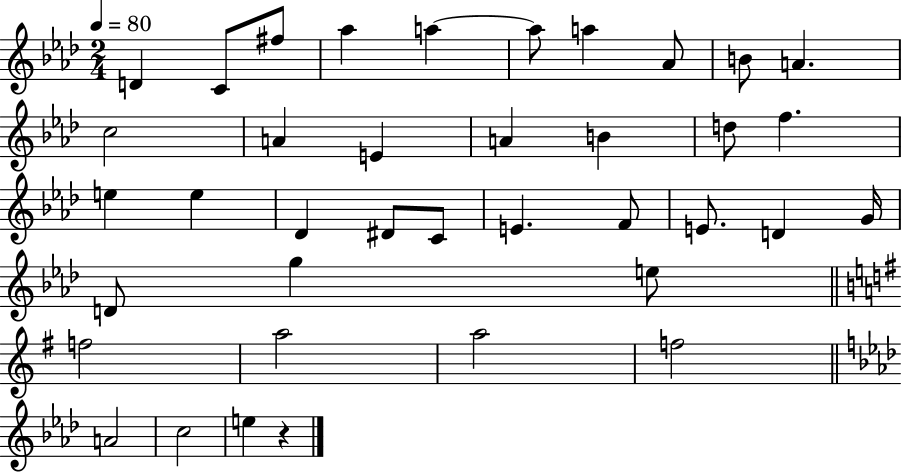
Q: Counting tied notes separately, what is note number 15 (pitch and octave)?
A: B4